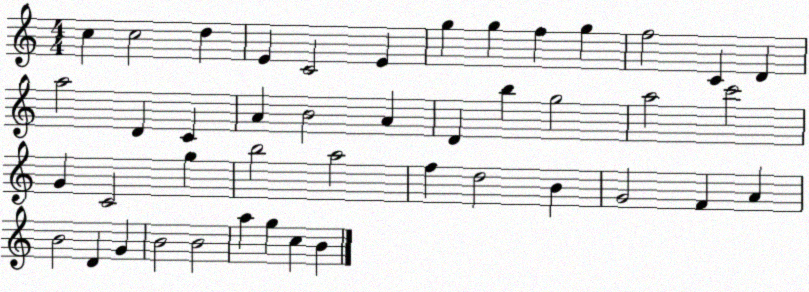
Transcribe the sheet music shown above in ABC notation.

X:1
T:
M:4/4
L:1/8
K:C
c2 c4 d2 | E2 C4 E2 | g2 g2 f2 g2 | f4 C2 D2 |
a4 D2 C2 | A2 B4 A2 | D2 b2 g4 | a4 c'4 |
G2 C4 g2 | b4 a4 | f2 d4 B2 | G4 F2 A2 |
B4 D2 G2 | B4 B4 | a2 g2 c2 B2 |]